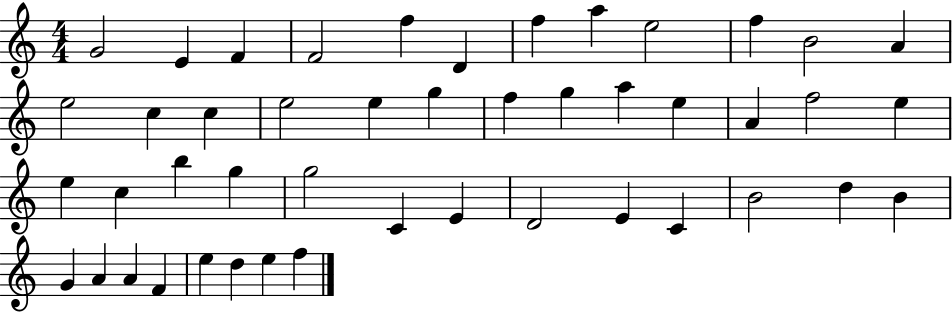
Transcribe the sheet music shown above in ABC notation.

X:1
T:
M:4/4
L:1/8
K:C
G4 E2 F2 | F4 f2 D2 | f2 a2 e4 | f2 B4 A2 |
e4 c2 c2 | e4 e2 g2 | f2 g2 a2 e2 | A2 f4 e2 |
e2 c2 b2 g2 | g4 C2 E2 | D4 E2 C2 | B4 d2 B2 |
G2 A2 A2 F2 | e2 d2 e2 f2 |]